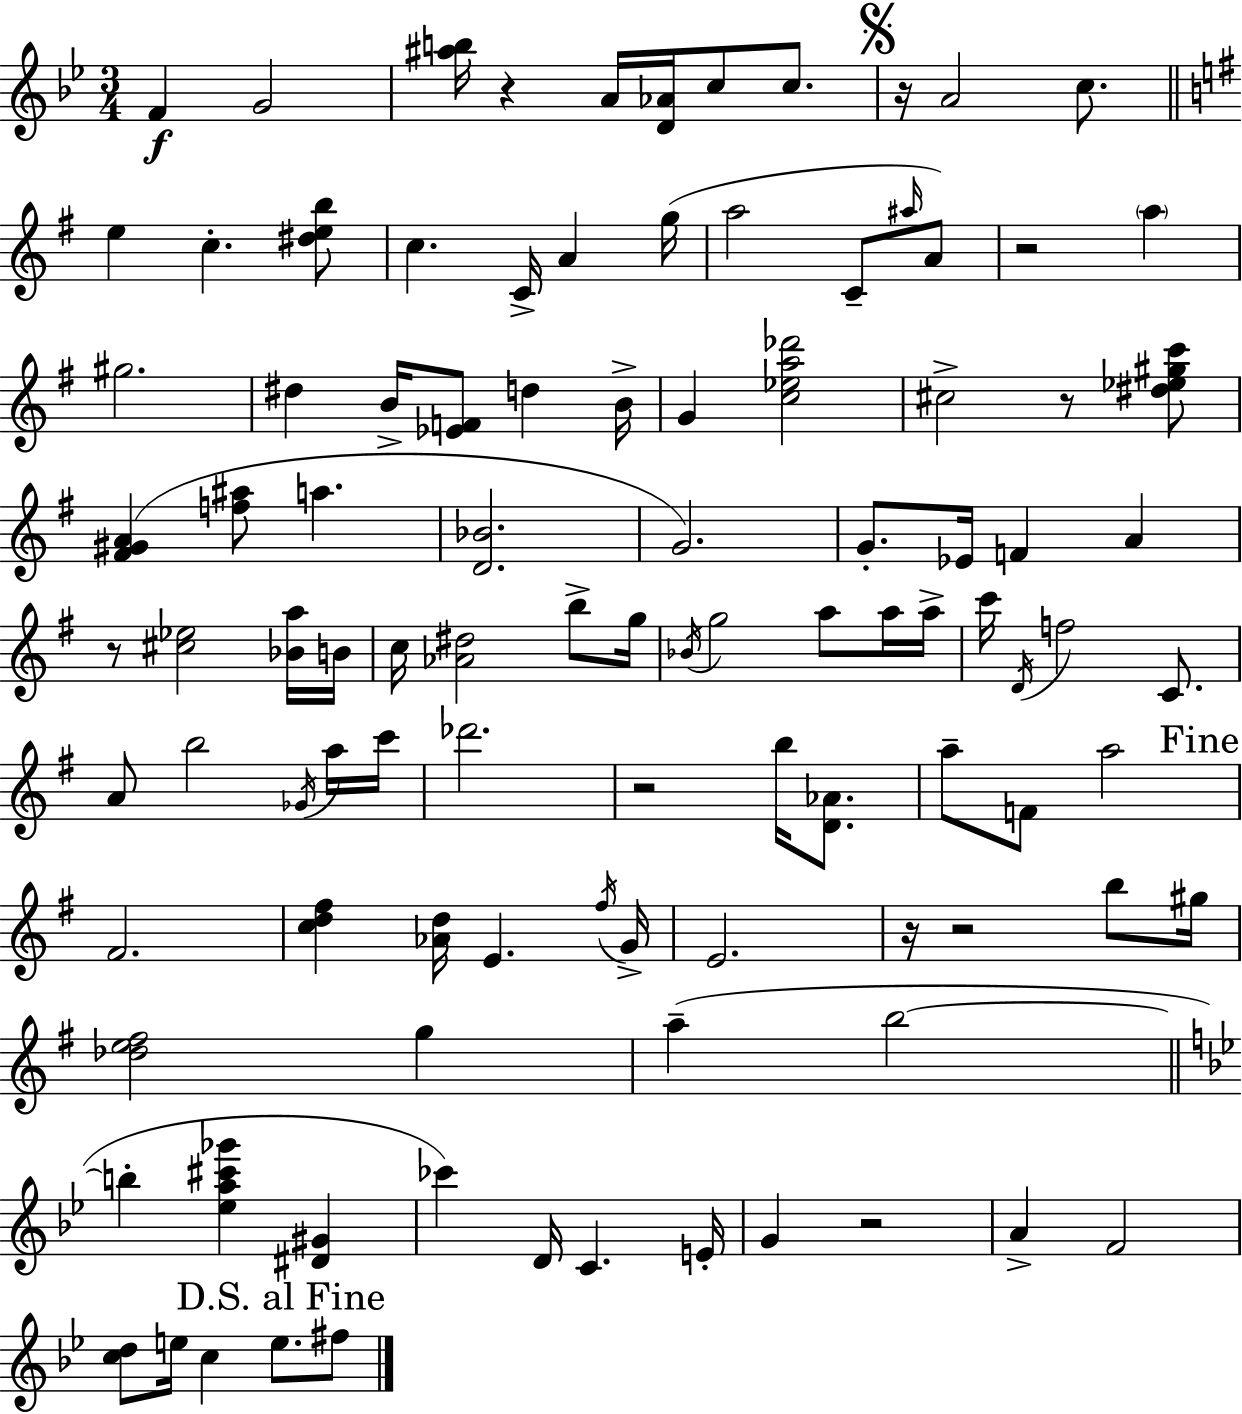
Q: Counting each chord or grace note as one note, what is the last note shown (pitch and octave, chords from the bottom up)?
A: F#5